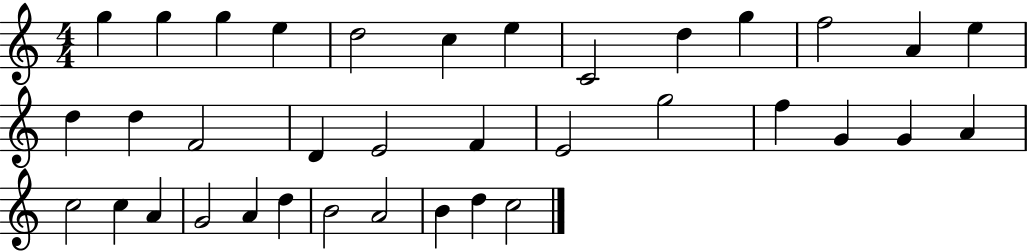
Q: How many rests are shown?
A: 0